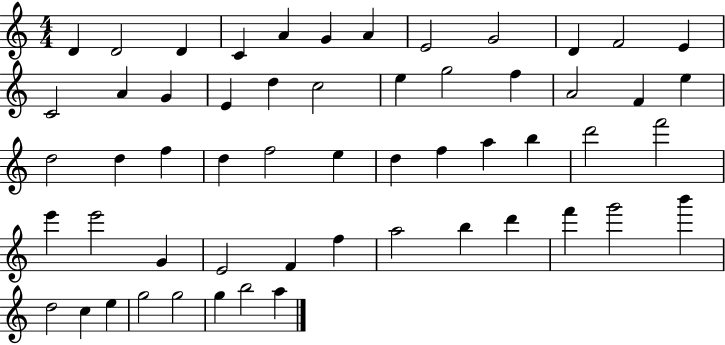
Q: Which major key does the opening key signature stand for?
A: C major